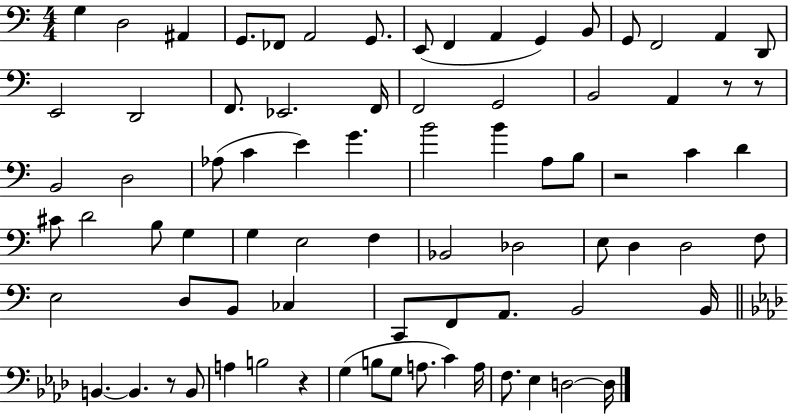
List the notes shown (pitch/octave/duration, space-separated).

G3/q D3/h A#2/q G2/e. Fb2/e A2/h G2/e. E2/e F2/q A2/q G2/q B2/e G2/e F2/h A2/q D2/e E2/h D2/h F2/e. Eb2/h. F2/s F2/h G2/h B2/h A2/q R/e R/e B2/h D3/h Ab3/e C4/q E4/q G4/q. B4/h B4/q A3/e B3/e R/h C4/q D4/q C#4/e D4/h B3/e G3/q G3/q E3/h F3/q Bb2/h Db3/h E3/e D3/q D3/h F3/e E3/h D3/e B2/e Cb3/q C2/e F2/e A2/e. B2/h B2/s B2/q. B2/q. R/e B2/e A3/q B3/h R/q G3/q B3/e G3/e A3/e. C4/q A3/s F3/e. Eb3/q D3/h D3/s